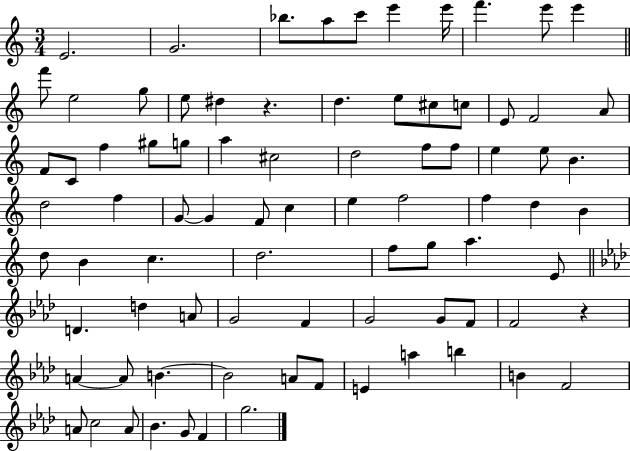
X:1
T:
M:3/4
L:1/8
K:C
E6 | G6 | _b3/2 a c' e'2 e'/2 | f'3 e' e'2 ||
K:Am
f' e4 g | e ^d2 z3 | d3 e ^c =c | E F4 A |
F C f2 ^g =g | a2 ^c4 | d4 f f | e2 e B3 |
d4 f2 | G- G2 F c2 | e2 f4 | f2 d2 B2 |
d B2 c3 | d6 | f g a3 E ||
K:Ab
=D3 =d2 =A | G4 F2 | G4 G F | F4 z2 |
=A2- =A =B3- | =B4 =A F | =E2 =a2 =b2 | =B2 F4 |
=A c4 =A | B3 G F2 | g6 |]